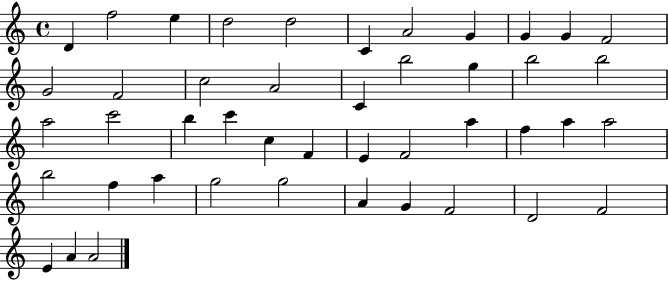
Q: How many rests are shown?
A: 0